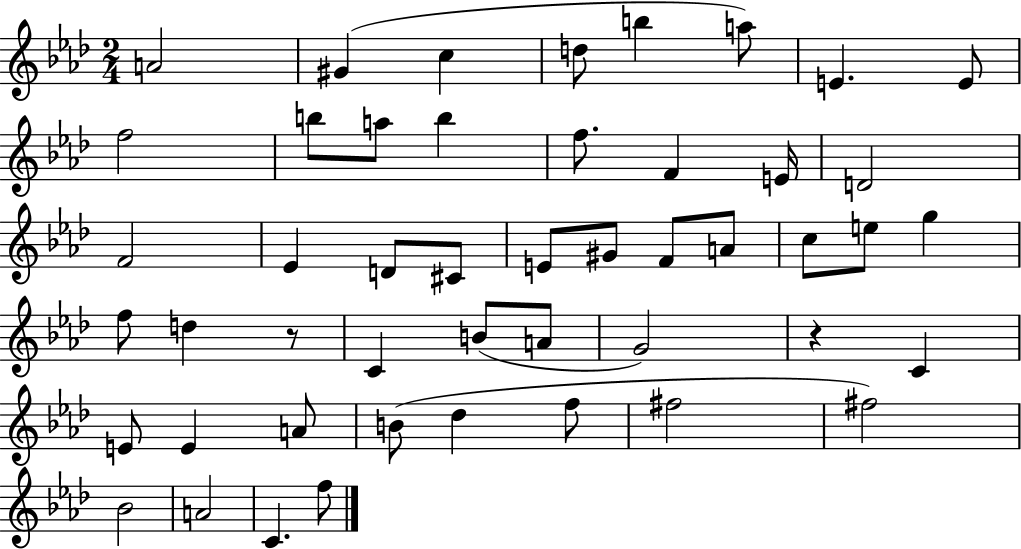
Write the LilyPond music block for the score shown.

{
  \clef treble
  \numericTimeSignature
  \time 2/4
  \key aes \major
  a'2 | gis'4( c''4 | d''8 b''4 a''8) | e'4. e'8 | \break f''2 | b''8 a''8 b''4 | f''8. f'4 e'16 | d'2 | \break f'2 | ees'4 d'8 cis'8 | e'8 gis'8 f'8 a'8 | c''8 e''8 g''4 | \break f''8 d''4 r8 | c'4 b'8( a'8 | g'2) | r4 c'4 | \break e'8 e'4 a'8 | b'8( des''4 f''8 | fis''2 | fis''2) | \break bes'2 | a'2 | c'4. f''8 | \bar "|."
}